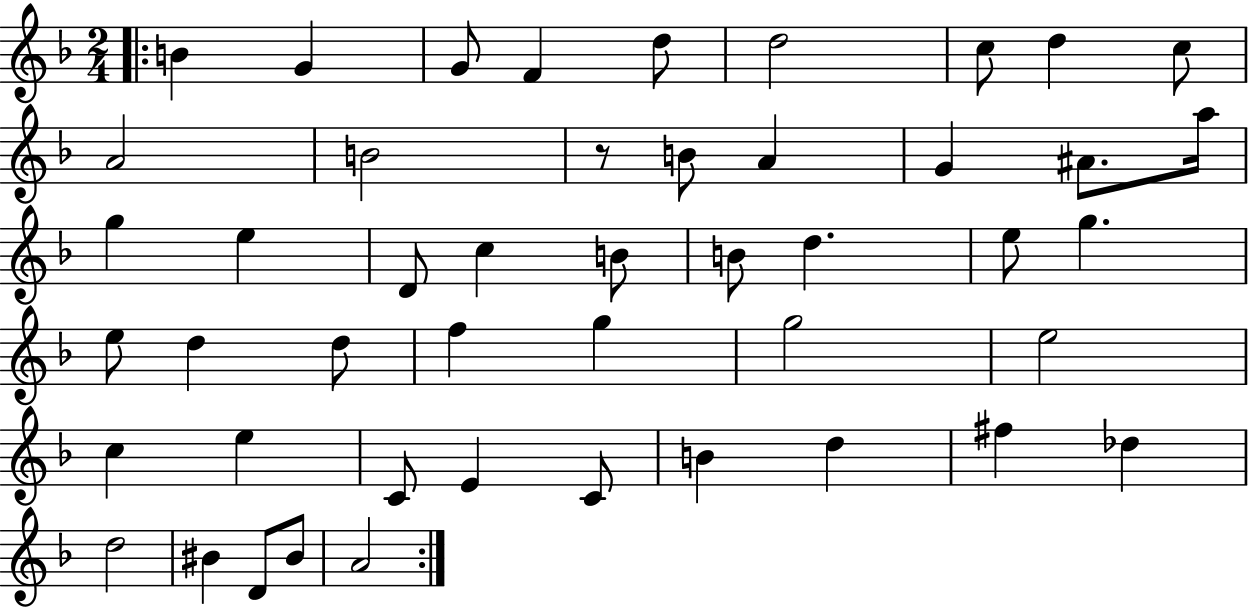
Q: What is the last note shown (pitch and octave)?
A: A4